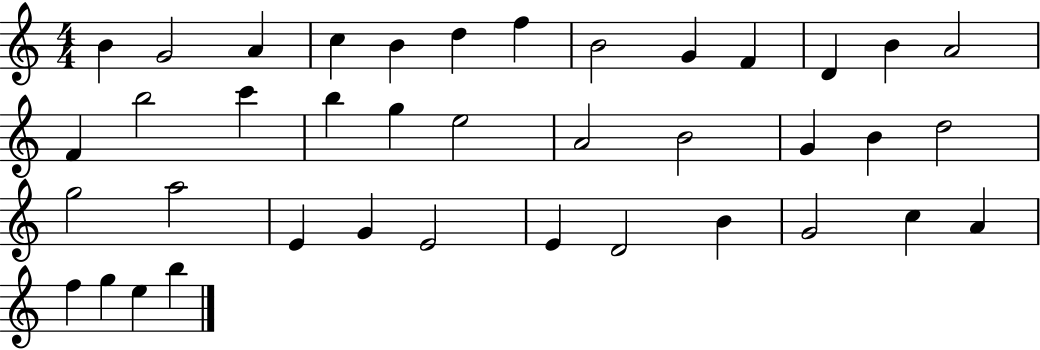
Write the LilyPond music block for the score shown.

{
  \clef treble
  \numericTimeSignature
  \time 4/4
  \key c \major
  b'4 g'2 a'4 | c''4 b'4 d''4 f''4 | b'2 g'4 f'4 | d'4 b'4 a'2 | \break f'4 b''2 c'''4 | b''4 g''4 e''2 | a'2 b'2 | g'4 b'4 d''2 | \break g''2 a''2 | e'4 g'4 e'2 | e'4 d'2 b'4 | g'2 c''4 a'4 | \break f''4 g''4 e''4 b''4 | \bar "|."
}